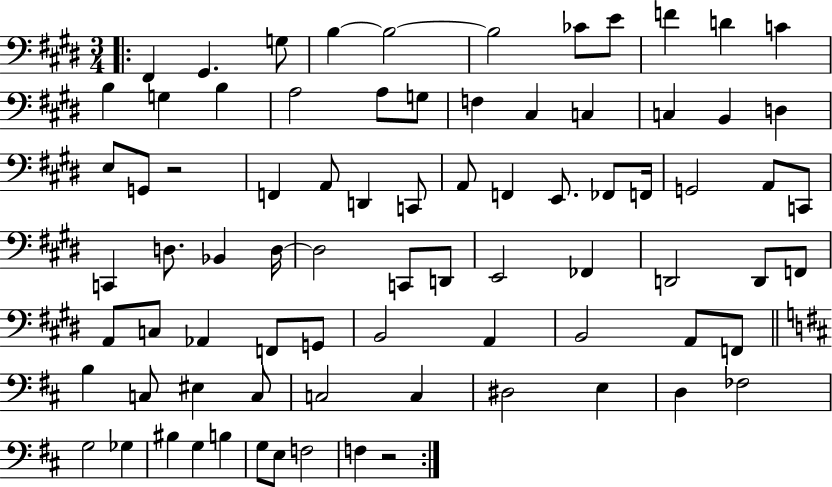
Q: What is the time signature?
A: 3/4